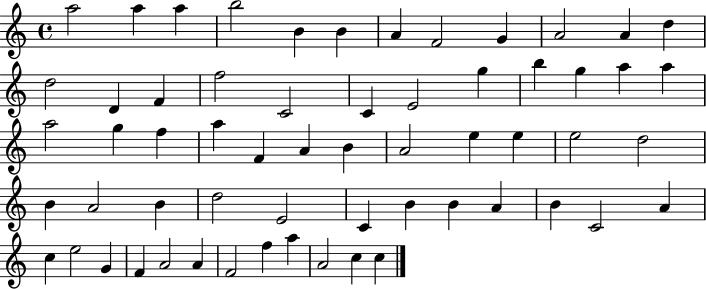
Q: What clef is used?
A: treble